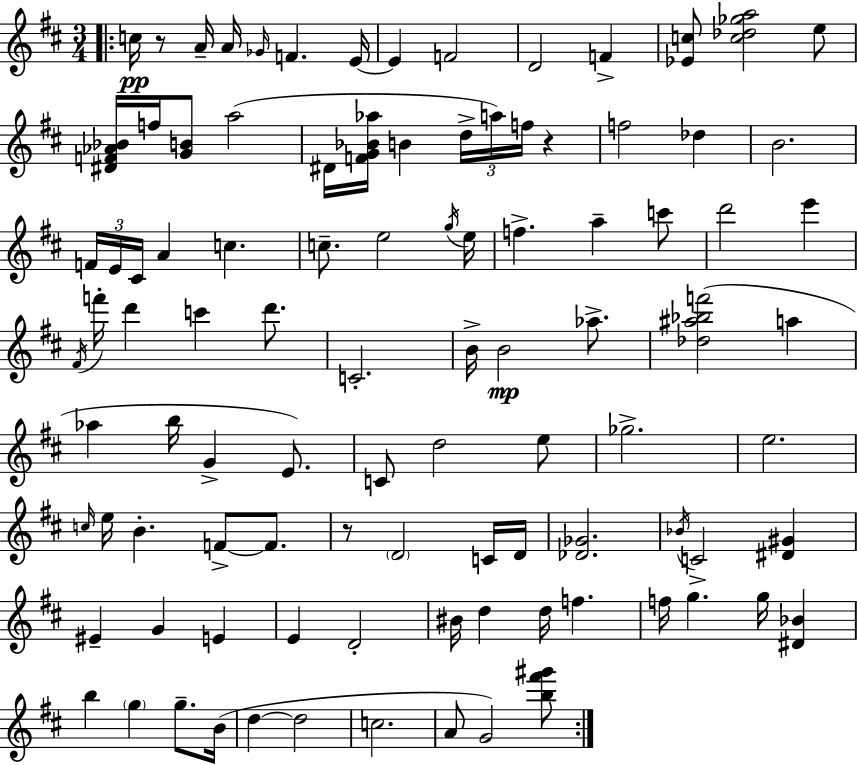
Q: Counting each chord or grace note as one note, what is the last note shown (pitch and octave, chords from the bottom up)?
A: [B5,F#6,G#6]